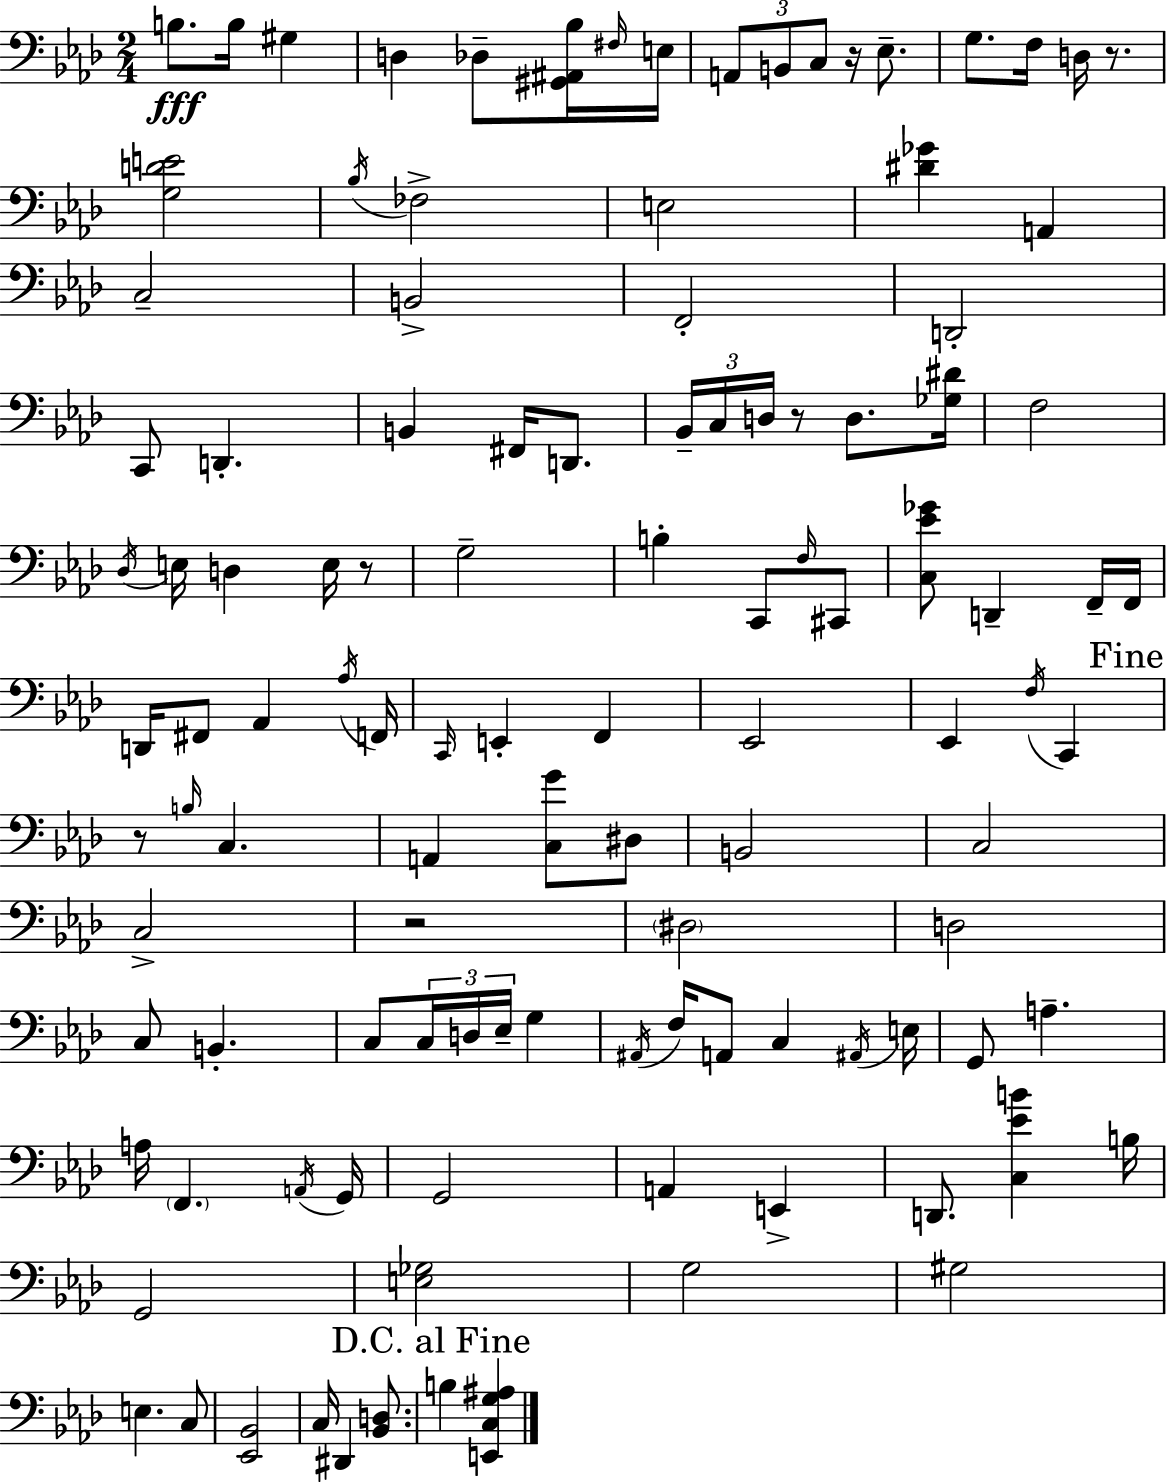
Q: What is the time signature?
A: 2/4